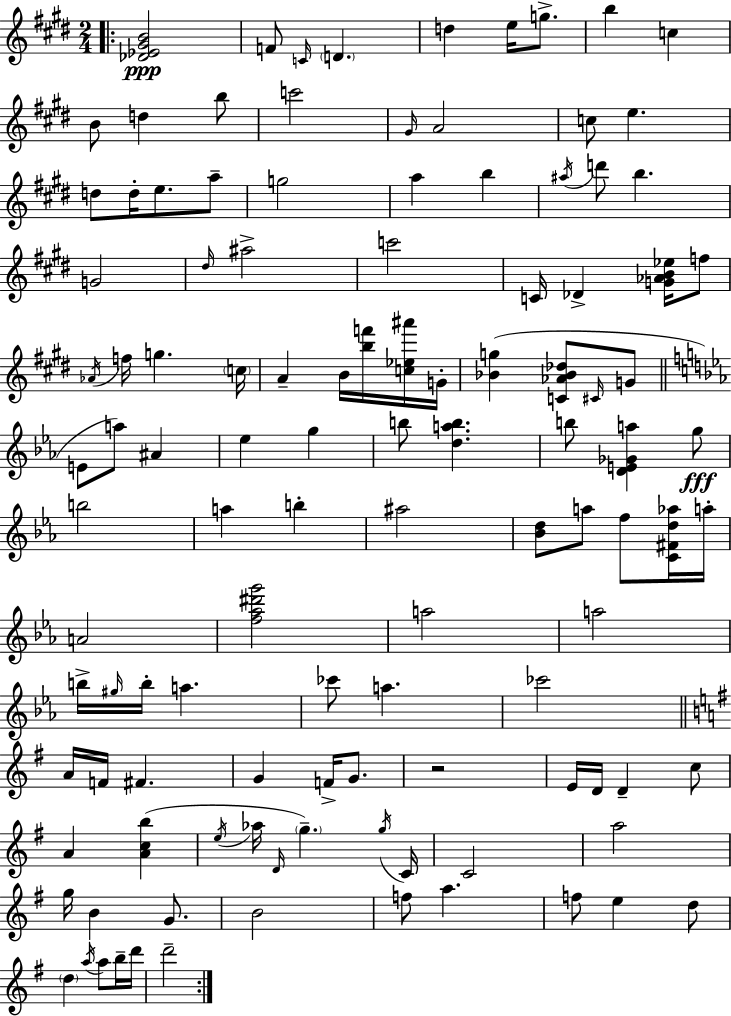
{
  \clef treble
  \numericTimeSignature
  \time 2/4
  \key e \major
  \repeat volta 2 { \bar ".|:" <des' ees' gis' b'>2\ppp | f'8 \grace { c'16 } \parenthesize d'4. | d''4 e''16 g''8.-> | b''4 c''4 | \break b'8 d''4 b''8 | c'''2 | \grace { gis'16 } a'2 | c''8 e''4. | \break d''8 d''16-. e''8. a''8-- | g''2 | a''4 b''4 | \acciaccatura { ais''16 } d'''8 b''4. | \break g'2 | \grace { dis''16 } ais''2-> | c'''2 | c'16 des'4-> <g' aes' b' ees''>16 f''8 | \break \acciaccatura { aes'16 } f''16 g''4. \parenthesize c''16 | a'4-- b'16 <b'' f'''>16 <c'' ees'' ais'''>16 g'16-. | <bes' g''>4( <c' aes' bes' des''>8 \grace { cis'16 } g'8 | \bar "||" \break \key ees \major e'8 a''8) ais'4 | ees''4 g''4 | b''8 <d'' a'' b''>4. | b''8 <d' e' ges' a''>4 g''8\fff | \break b''2 | a''4 b''4-. | ais''2 | <bes' d''>8 a''8 f''8 <c' fis' d'' aes''>16 a''16-. | \break a'2 | <f'' aes'' dis''' g'''>2 | a''2 | a''2 | \break b''16-> \grace { gis''16 } b''16-. a''4. | ces'''8 a''4. | ces'''2 | \bar "||" \break \key e \minor a'16 f'16 fis'4. | g'4 f'16-> g'8. | r2 | e'16 d'16 d'4-- c''8 | \break a'4 <a' c'' b''>4( | \acciaccatura { e''16 } aes''16 \grace { d'16 } \parenthesize g''4.--) \acciaccatura { g''16 } c'16 | c'2 | a''2 | \break g''16 b'4 g'8. | b'2 | f''8 a''4. | f''8 e''4 d''8 | \break \parenthesize d''4 \acciaccatura { a''16 } a''8 b''16-- d'''16 | d'''2-- | }
}